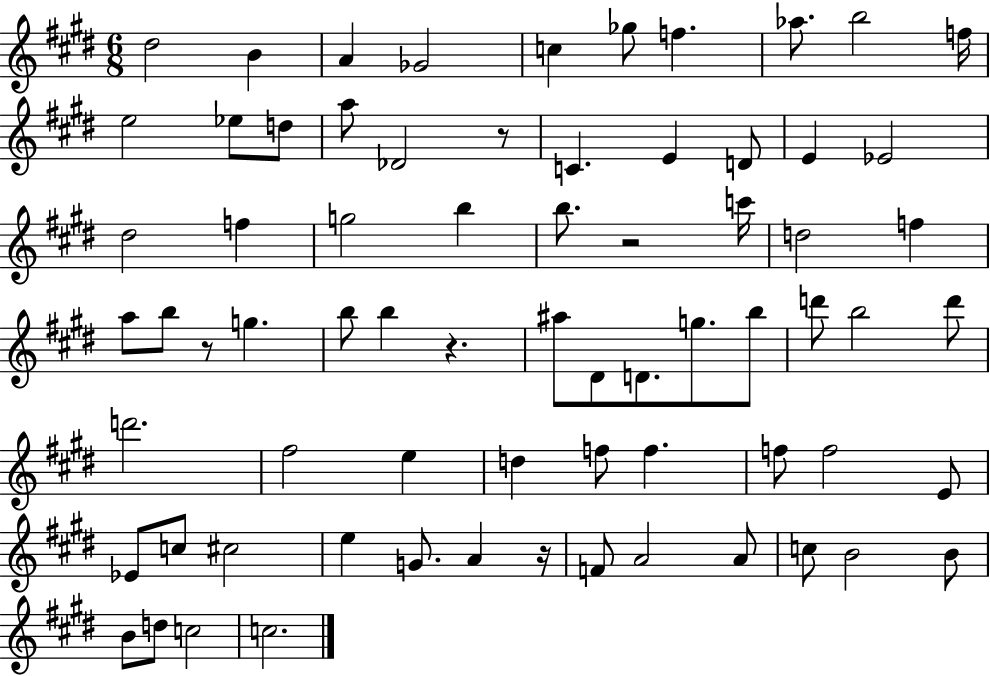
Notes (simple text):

D#5/h B4/q A4/q Gb4/h C5/q Gb5/e F5/q. Ab5/e. B5/h F5/s E5/h Eb5/e D5/e A5/e Db4/h R/e C4/q. E4/q D4/e E4/q Eb4/h D#5/h F5/q G5/h B5/q B5/e. R/h C6/s D5/h F5/q A5/e B5/e R/e G5/q. B5/e B5/q R/q. A#5/e D#4/e D4/e. G5/e. B5/e D6/e B5/h D6/e D6/h. F#5/h E5/q D5/q F5/e F5/q. F5/e F5/h E4/e Eb4/e C5/e C#5/h E5/q G4/e. A4/q R/s F4/e A4/h A4/e C5/e B4/h B4/e B4/e D5/e C5/h C5/h.